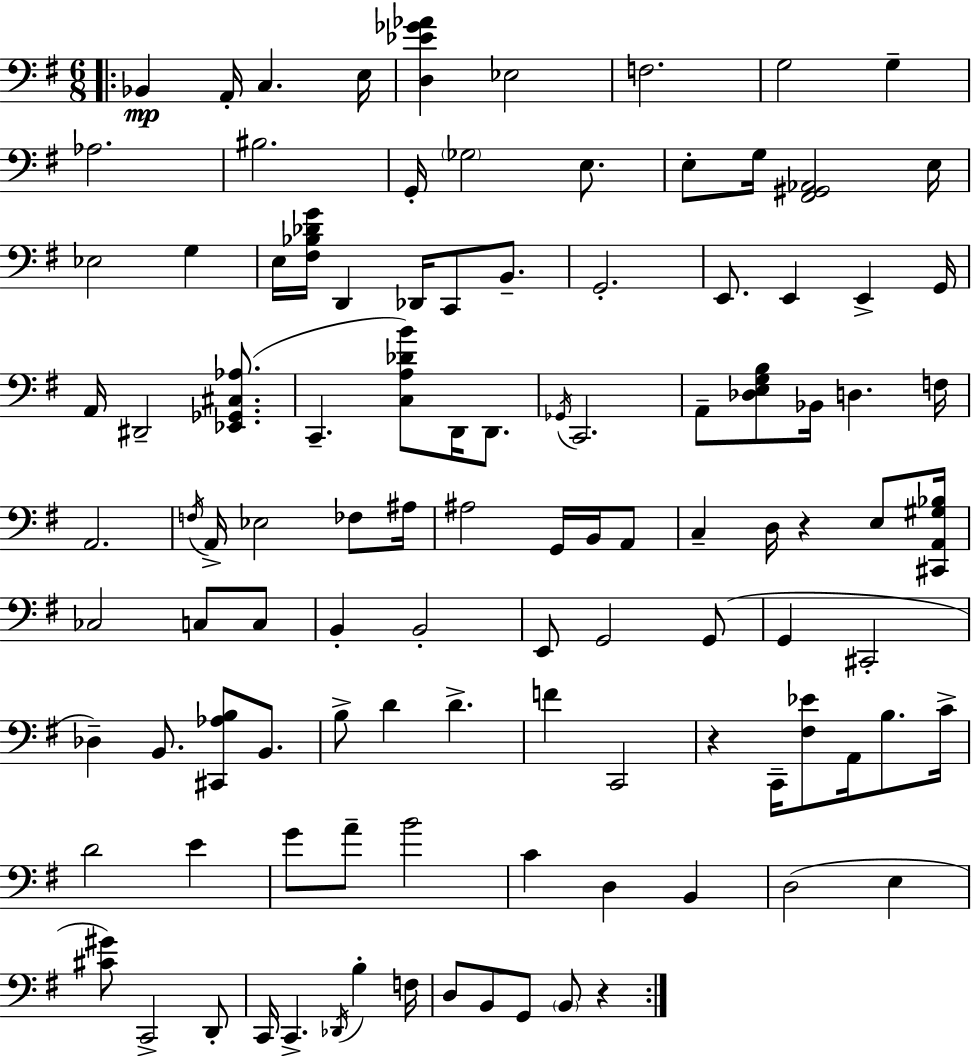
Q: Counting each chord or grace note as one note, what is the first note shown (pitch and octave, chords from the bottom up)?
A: Bb2